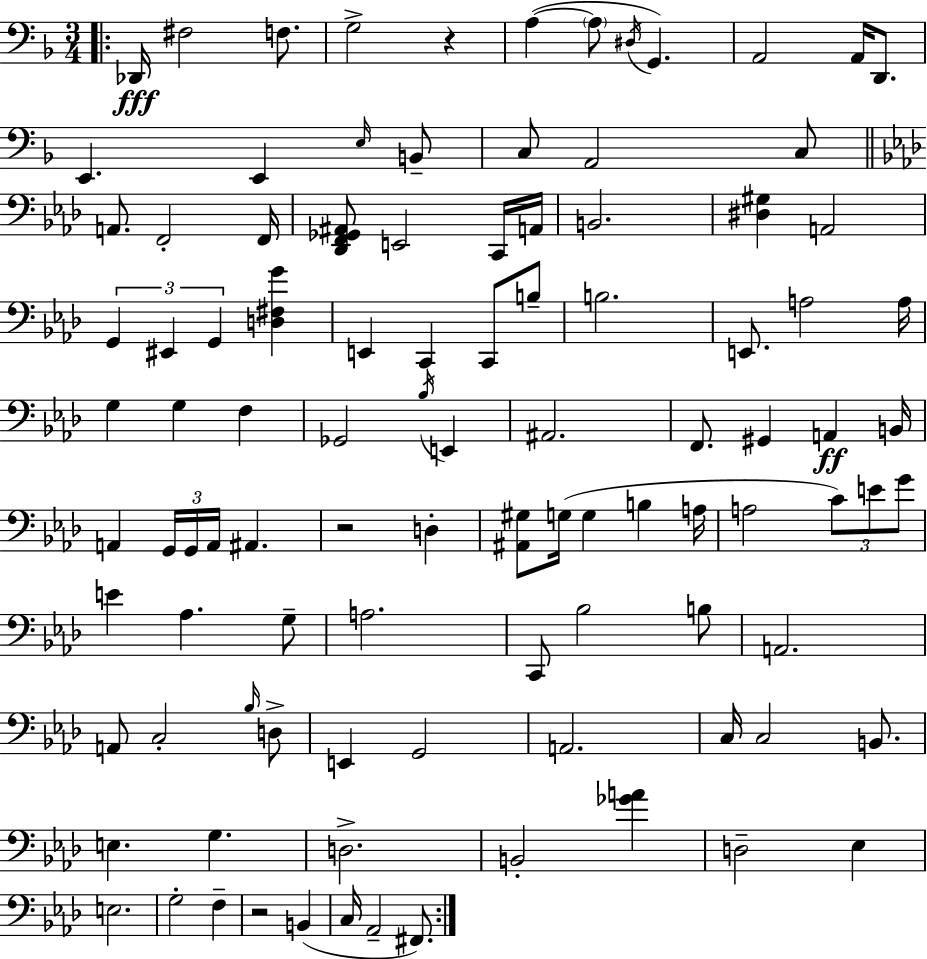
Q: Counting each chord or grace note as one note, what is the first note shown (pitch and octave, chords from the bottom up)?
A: Db2